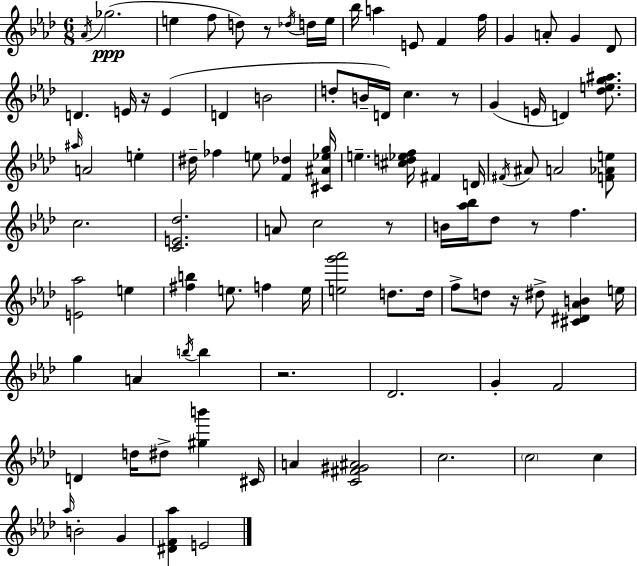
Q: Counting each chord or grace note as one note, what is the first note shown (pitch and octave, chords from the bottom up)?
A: Ab4